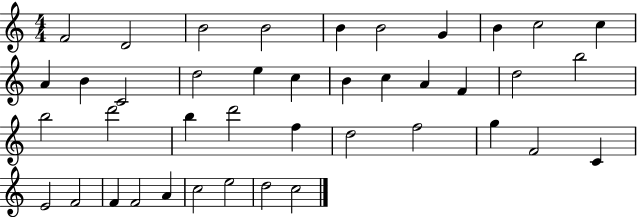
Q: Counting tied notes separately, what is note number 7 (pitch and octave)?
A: G4